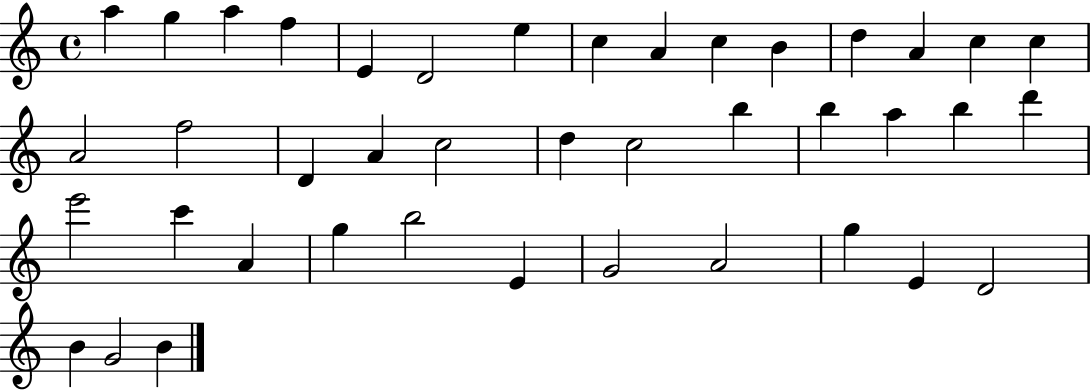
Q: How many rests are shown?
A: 0